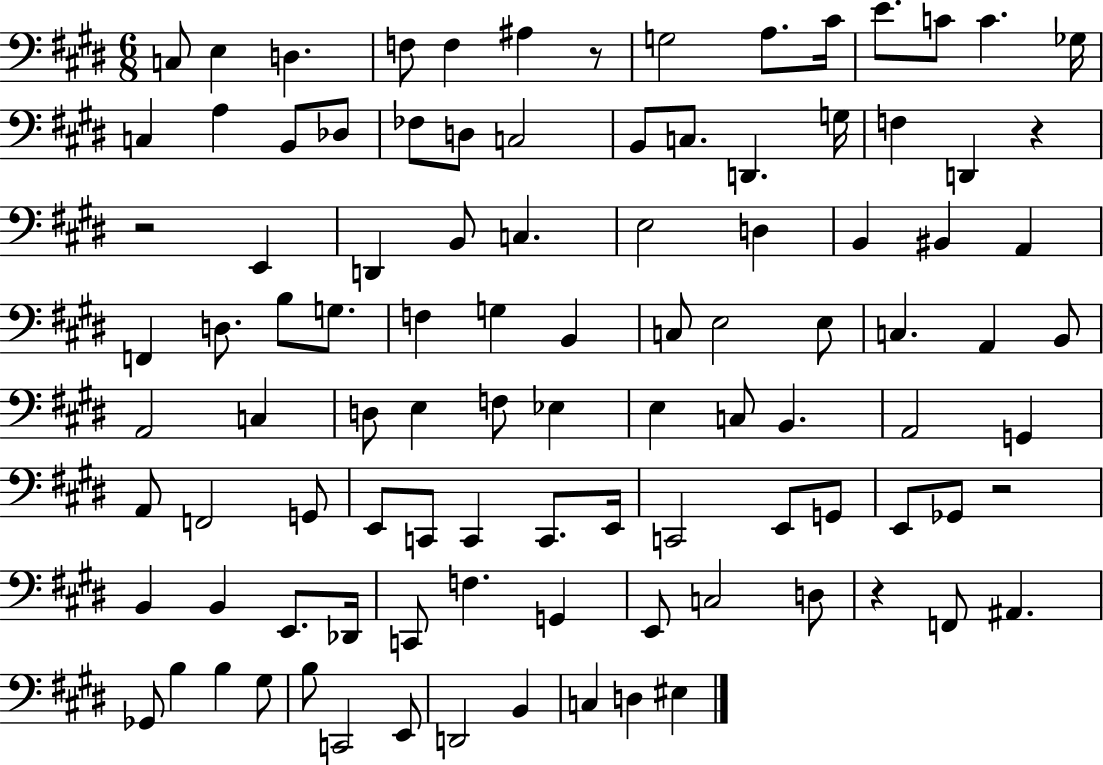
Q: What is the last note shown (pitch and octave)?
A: E#3